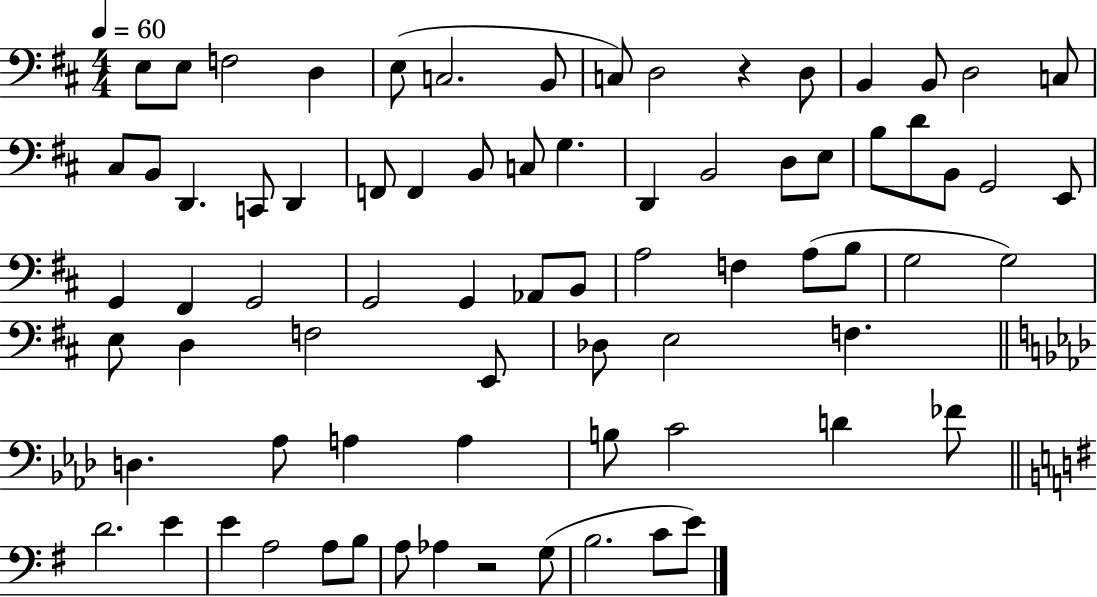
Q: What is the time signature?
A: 4/4